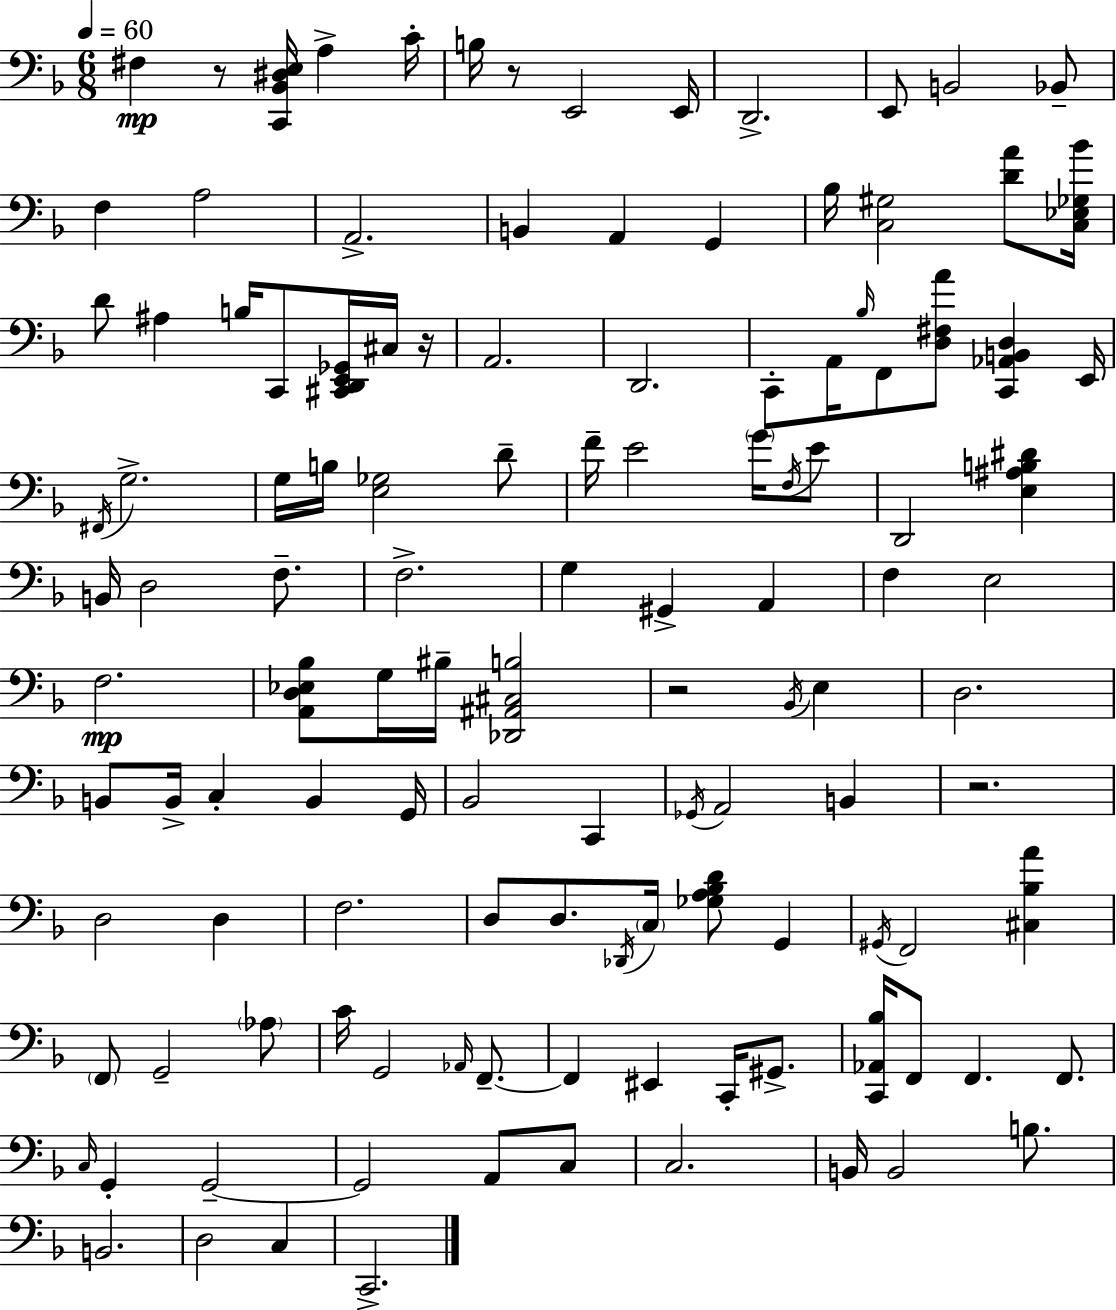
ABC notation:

X:1
T:
M:6/8
L:1/8
Q:1/4=60
K:Dm clef=bass
!mp!^F,2 z [C,,B,,^D,E,]/2 !accent!A,2 .C/2 | =B,/2 z E,,4 E,,/2 | !accent!D,,6 | E,, =B,,4 !tenuto!_B,, |
F,2 A,4 | !accent!A,,6 | =B,,2 A,,2 G,,2 | B,/2 [C,^G,]4 [DA] [C,_E,_G,B]/2 |
D ^A,2 =B,/2 C,, [^C,,D,,E,,_G,,]/2 ^C,/2 z/2 | A,,6 | D,,6 | .C,, A,,/2 {B,/2} F,, [D,^F,A] [C,,_A,,=B,,D,]2 E,,/2 |
{/^F,,/2} !accent!G,6 | G,/2 =B,/2 [E,_G,]4 !tenuto!D | !tenuto!F/2 E4 G/2 {/F,/2} E | D,,4 [E,^A,=B,^D]2 |
=B,,/2 D,4 !tenuto!F,3/2 | !accent!F,6 | G,2 !accent!^G,,2 A,,2 | F,2 E,4 |
!mp!F,6 | [A,,D,_E,B,] G,/2 !tenuto!^B,/2 [_D,,^A,,^C,=B,]4 | z4 {/B,,/2} E,2 | D,6 |
=B,, !accent!=B,,/2 .C,2 =B,,2 G,,/2 | B,,4 C,,2 | {/_G,,/2} A,,4 =B,,2 | z6 |
D,4 D,2 | F,6 | D, D,3/2 {/_D,,/2} C,/2 [_G,A,B,=D] =G,,2 | {/^G,,/2} F,,4 [^C,B,A]2 |
F,, !tenuto!G,,4 _A, | C/2 G,,4 {_A,,/2} !tenuto!F,,3/2- | F,,2 ^E,,2 .C,,/2 !accent!^G,,3/2 | [C,,_A,,B,]/2 F,, F,,3 F,,3/2 |
{C,/2} .G,,2 !tenuto!G,,4- | G,,4 A,, C, | C,6 | =B,,/2 =B,,4 =B,3/2 |
=B,,6 | D,4 C,2 | !accent!C,,6 |]